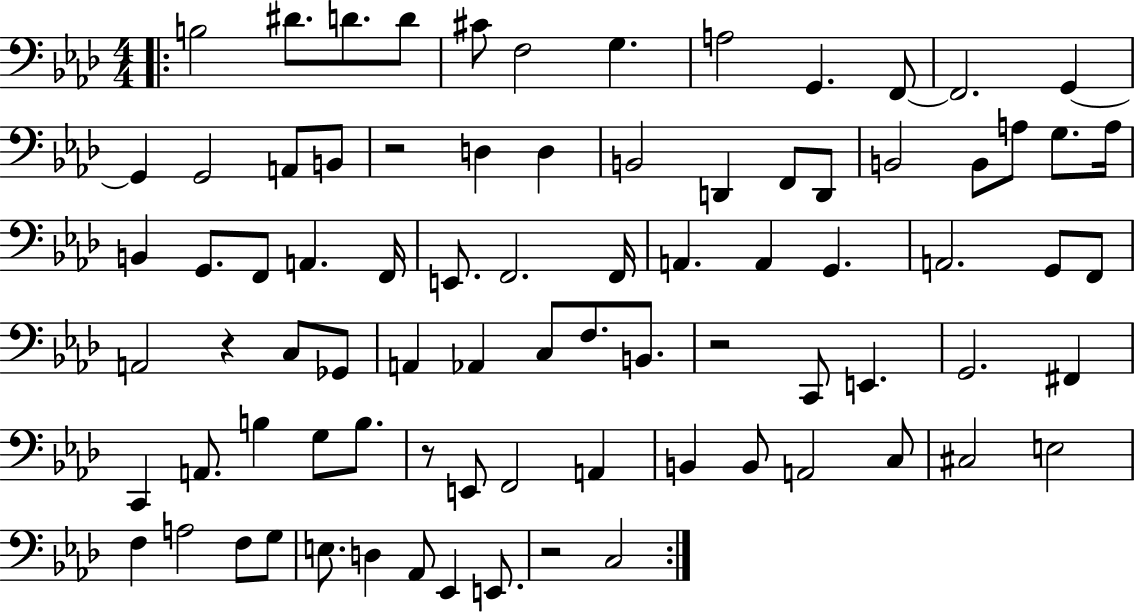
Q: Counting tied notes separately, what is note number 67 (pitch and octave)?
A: E3